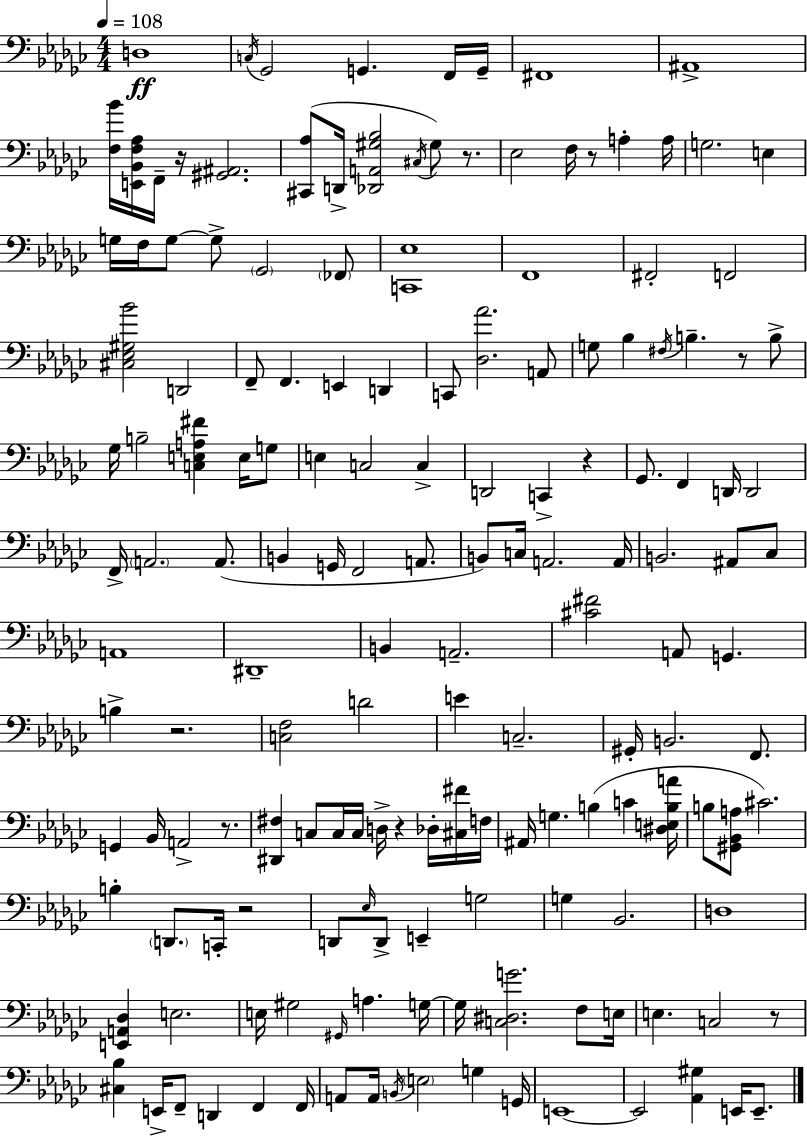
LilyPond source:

{
  \clef bass
  \numericTimeSignature
  \time 4/4
  \key ees \minor
  \tempo 4 = 108
  d1\ff | \acciaccatura { c16 } ges,2 g,4. f,16 g,16-- | fis,1 | ais,1-> | \break <f bes'>16 <e, bes, f aes>16 f,16-- r16 <gis, ais,>2. | <cis, aes>8( d,16-> <des, a, gis bes>2 \acciaccatura { cis16 } gis8) r8. | ees2 f16 r8 a4-. a16 | g2. e4 | \break g16 f16 g8~ g8-> \parenthesize ges,2 \parenthesize fes,8 | <c, ees>1 | f,1 | fis,2-. f,2 | \break <cis ees gis bes'>2 d,2 | f,8-- f,4. e,4 d,4 | c,8 <des aes'>2. a,8 | g8 bes4 \acciaccatura { fis16 } b4.-- r8 b8-> | \break ges16 b2-- <c e a fis'>4 e16 g8 | e4 c2 c4-> | d,2 c,4-> r4 | ges,8. f,4 d,16 d,2 | \break f,16-> \parenthesize a,2. a,8.( | b,4 g,16 f,2 a,8. | b,8) c16 a,2. a,16 | b,2. ais,8 ces8 | \break a,1 | dis,1-- | b,4 a,2.-- | <cis' fis'>2 a,8 g,4. | \break b4-> r2. | <c f>2 d'2 | e'4 c2.-- | gis,16-. b,2. f,8. | \break g,4 bes,16 a,2-> r8. | <dis, fis>4 c8 c16 c16 d16-> r4 des16-. <cis fis'>16 f16 | ais,16 g4. b4( c'4 <dis e b a'>16 | b8 <gis, bes, a>8 cis'2.) | \break b4-. \parenthesize d,8. c,16-. r2 | d,8 \grace { ees16 } d,8-> e,4-- g2 | g4 bes,2. | d1 | \break <e, a, des>4 e2. | e16 gis2 \grace { gis,16 } a4. g16~ | g16 <c dis g'>2. f8 e16 | e4. c2 r8 | \break <cis bes>4 e,16-> f,8-- d,4 f,4 f,16 | a,8 a,16 \acciaccatura { b,16 } \parenthesize e2 g4 g,16 | e,1~ | e,2 <aes, gis>4 e,16 e,8.-- | \break \bar "|."
}